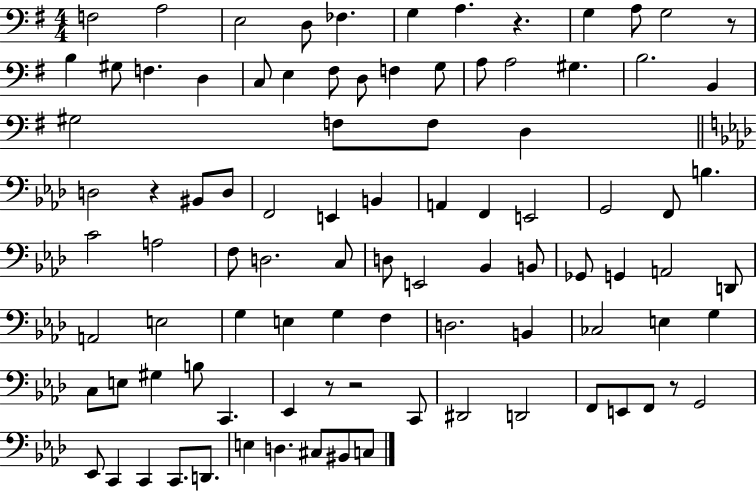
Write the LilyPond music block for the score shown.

{
  \clef bass
  \numericTimeSignature
  \time 4/4
  \key g \major
  f2 a2 | e2 d8 fes4. | g4 a4. r4. | g4 a8 g2 r8 | \break b4 gis8 f4. d4 | c8 e4 fis8 d8 f4 g8 | a8 a2 gis4. | b2. b,4 | \break gis2 f8 f8 d4 | \bar "||" \break \key aes \major d2 r4 bis,8 d8 | f,2 e,4 b,4 | a,4 f,4 e,2 | g,2 f,8 b4. | \break c'2 a2 | f8 d2. c8 | d8 e,2 bes,4 b,8 | ges,8 g,4 a,2 d,8 | \break a,2 e2 | g4 e4 g4 f4 | d2. b,4 | ces2 e4 g4 | \break c8 e8 gis4 b8 c,4. | ees,4 r8 r2 c,8 | dis,2 d,2 | f,8 e,8 f,8 r8 g,2 | \break ees,8 c,4 c,4 c,8. d,8. | e4 d4. cis8 bis,8 c8 | \bar "|."
}